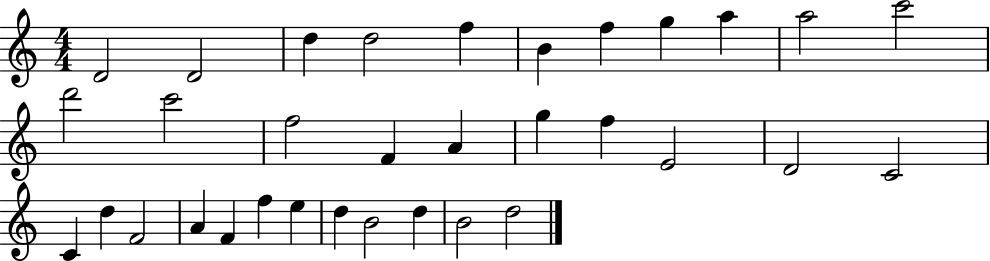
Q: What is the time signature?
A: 4/4